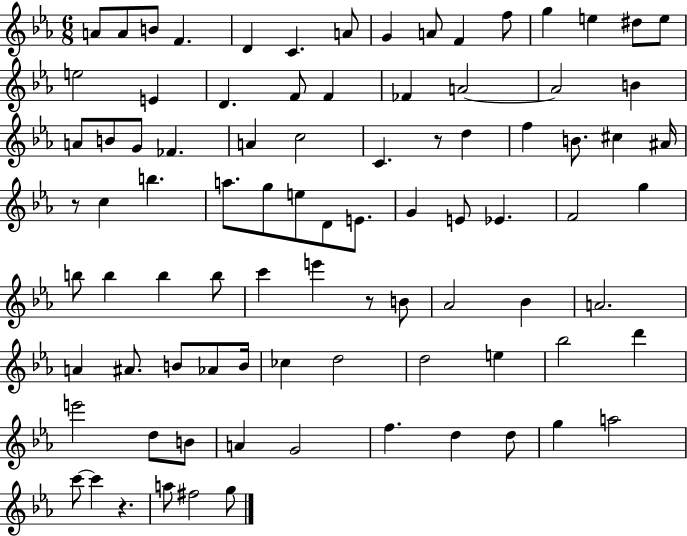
X:1
T:
M:6/8
L:1/8
K:Eb
=A =A =B F3 | D2 C3 =A | G2 =A F2 f | g2 =e2 ^d =e |
=e4 =E2 | D3 F F2 | _F2 =A4- | =A4 =B2 |
=A =B G _F3 | =A2 c4 | C3 z d2 | f2 =B3/2 ^c2 ^A/2 |
z c2 =b3 | =a3/2 g =e D =E3/2 | G2 =E _E3 | F4 g2 |
=b =b2 =b2 =b | c'2 =e'2 z =B | A4 B2 | =A6 |
=A2 ^A3/2 =B _A =B/2 | _c2 d4 | d4 =e2 | b4 d'2 |
=e'4 d =B | =A2 G4 | f3 d2 d | g2 =a4 |
c'- c'2 z3 | =a ^f4 g |]